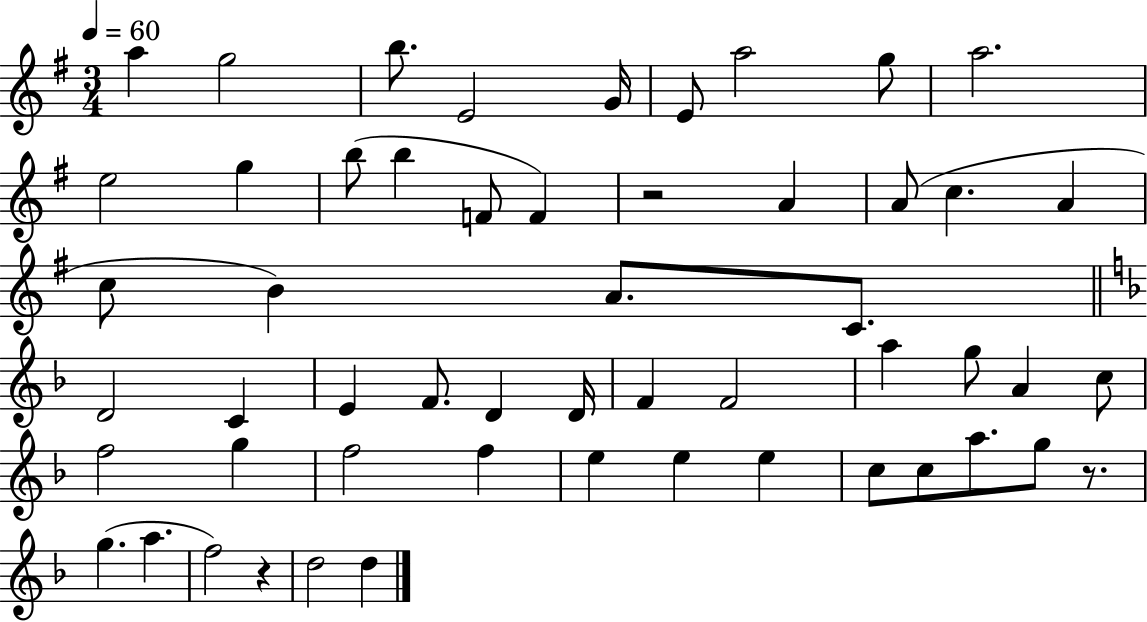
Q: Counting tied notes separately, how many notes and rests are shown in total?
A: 54